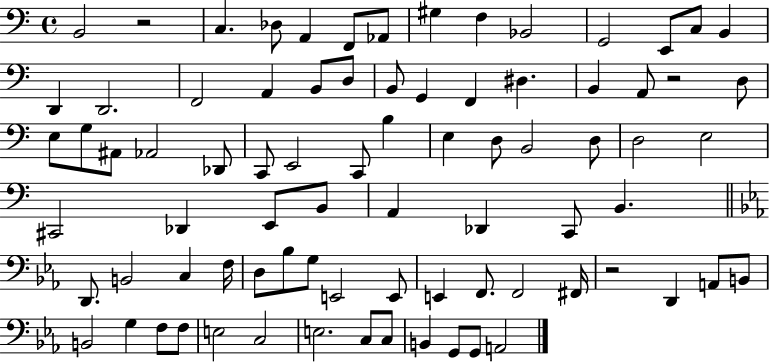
{
  \clef bass
  \time 4/4
  \defaultTimeSignature
  \key c \major
  b,2 r2 | c4. des8 a,4 f,8 aes,8 | gis4 f4 bes,2 | g,2 e,8 c8 b,4 | \break d,4 d,2. | f,2 a,4 b,8 d8 | b,8 g,4 f,4 dis4. | b,4 a,8 r2 d8 | \break e8 g8 ais,8 aes,2 des,8 | c,8 e,2 c,8 b4 | e4 d8 b,2 d8 | d2 e2 | \break cis,2 des,4 e,8 b,8 | a,4 des,4 c,8 b,4. | \bar "||" \break \key ees \major d,8. b,2 c4 f16 | d8 bes8 g8 e,2 e,8 | e,4 f,8. f,2 fis,16 | r2 d,4 a,8 b,8 | \break b,2 g4 f8 f8 | e2 c2 | e2. c8 c8 | b,4 g,8 g,8 a,2 | \break \bar "|."
}